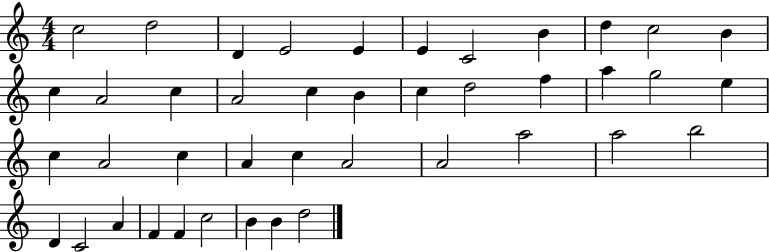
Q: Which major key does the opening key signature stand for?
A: C major